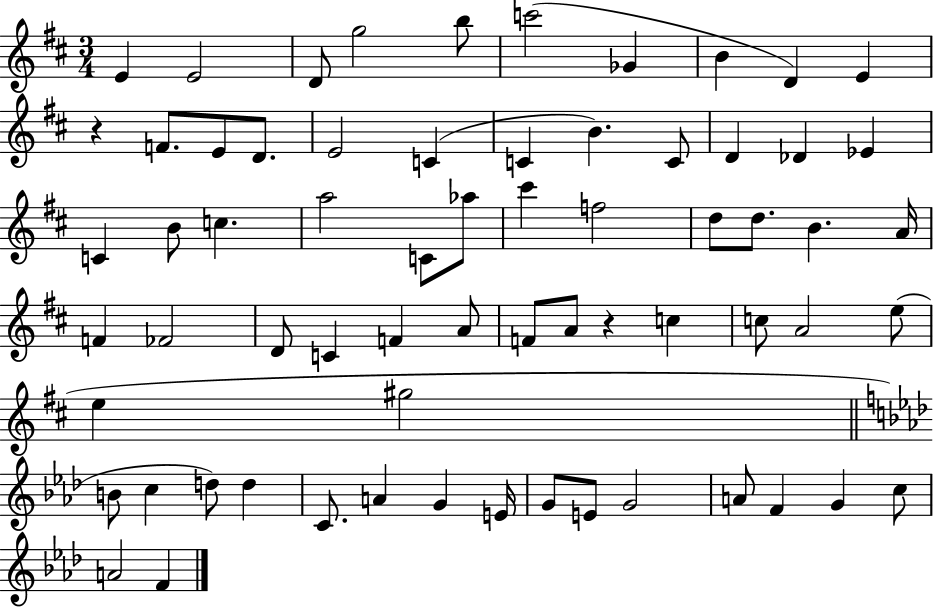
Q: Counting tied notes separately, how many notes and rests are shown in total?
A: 66